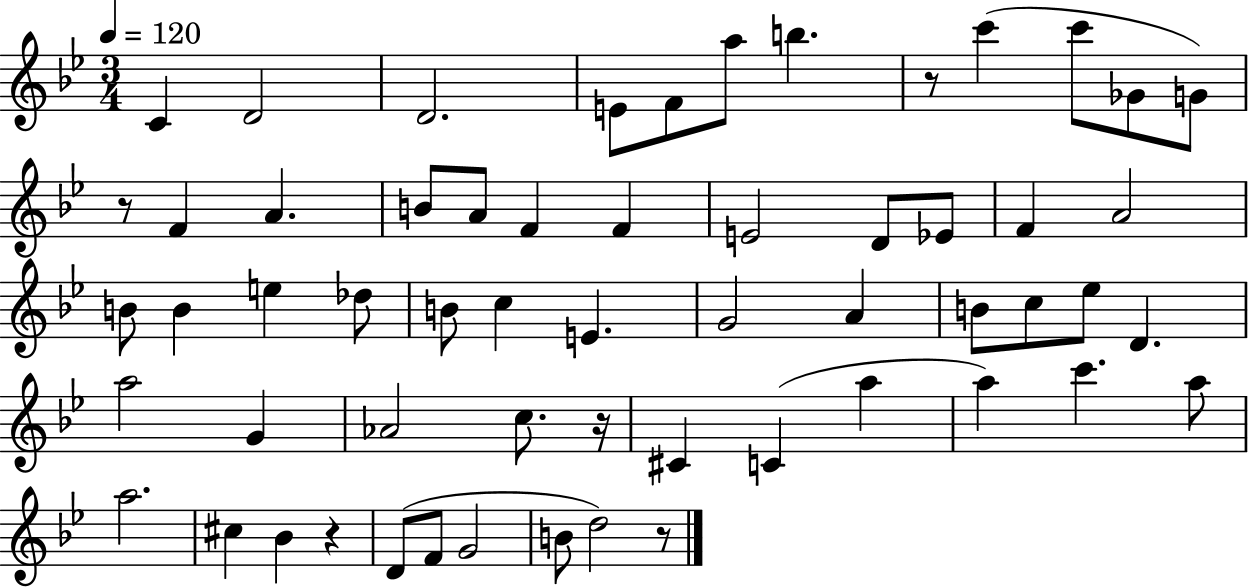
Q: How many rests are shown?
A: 5